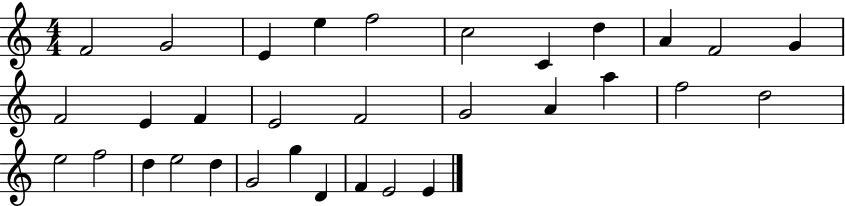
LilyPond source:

{
  \clef treble
  \numericTimeSignature
  \time 4/4
  \key c \major
  f'2 g'2 | e'4 e''4 f''2 | c''2 c'4 d''4 | a'4 f'2 g'4 | \break f'2 e'4 f'4 | e'2 f'2 | g'2 a'4 a''4 | f''2 d''2 | \break e''2 f''2 | d''4 e''2 d''4 | g'2 g''4 d'4 | f'4 e'2 e'4 | \break \bar "|."
}